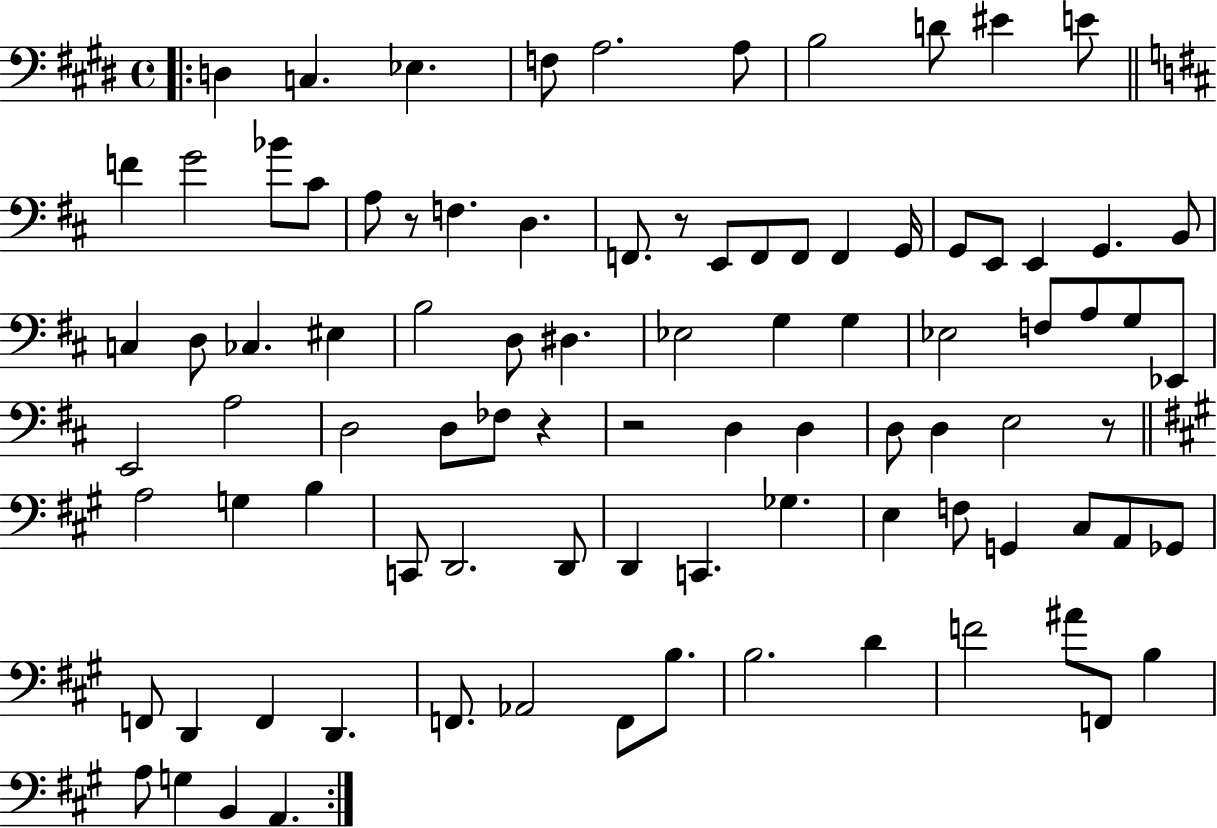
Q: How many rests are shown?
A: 5